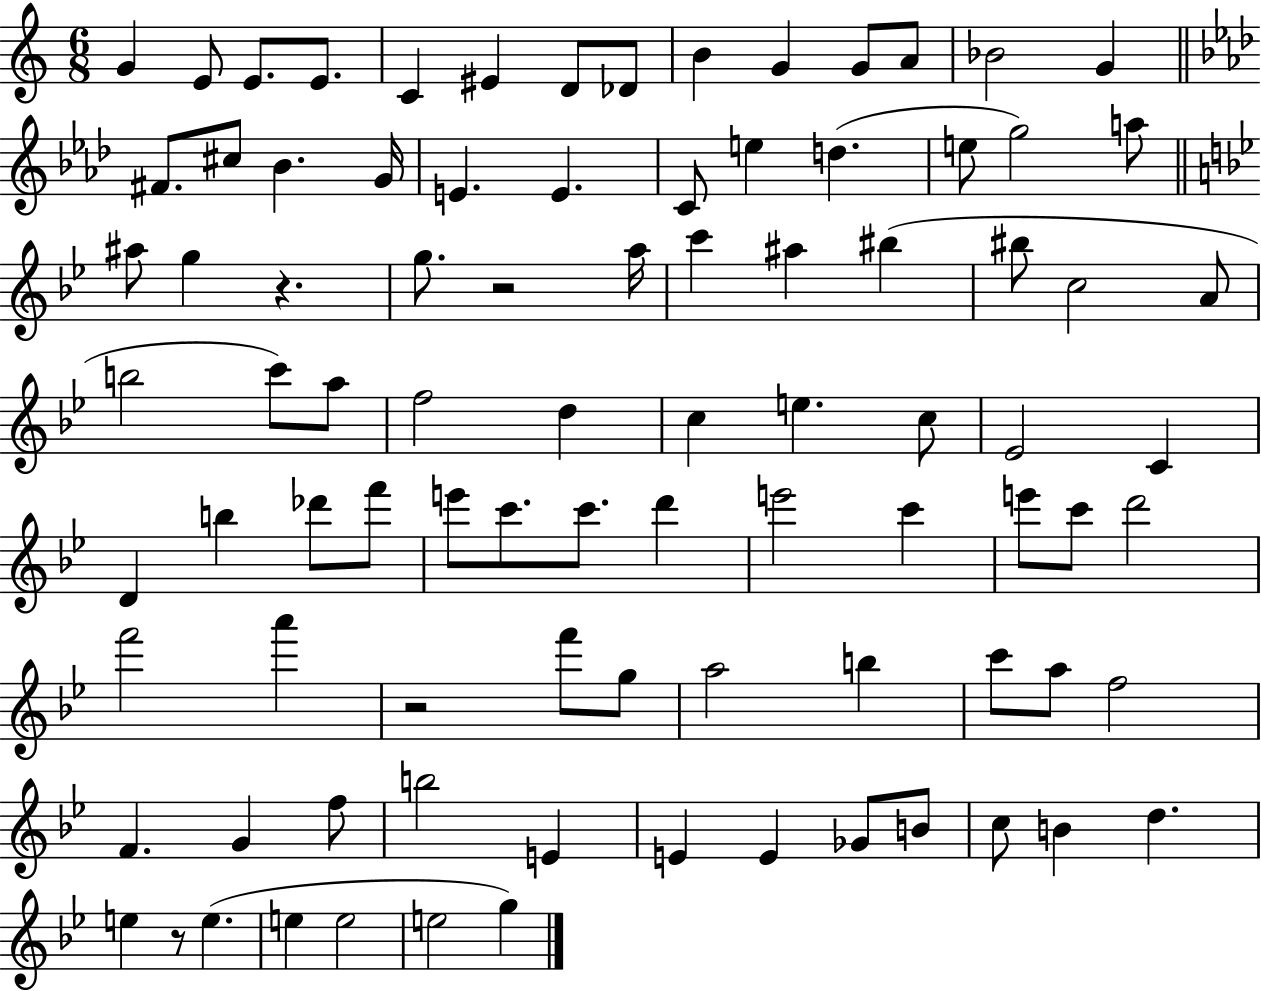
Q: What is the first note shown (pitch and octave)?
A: G4